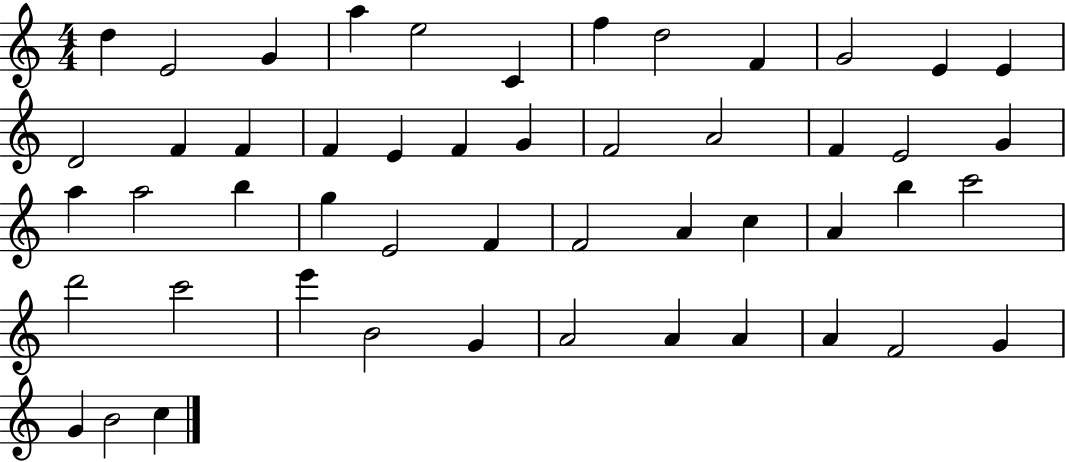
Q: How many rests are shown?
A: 0